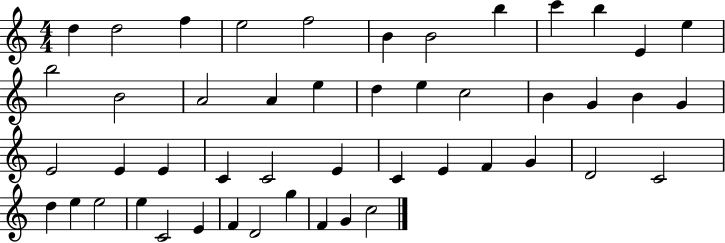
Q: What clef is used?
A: treble